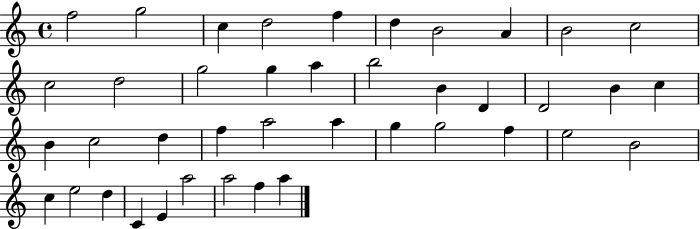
F5/h G5/h C5/q D5/h F5/q D5/q B4/h A4/q B4/h C5/h C5/h D5/h G5/h G5/q A5/q B5/h B4/q D4/q D4/h B4/q C5/q B4/q C5/h D5/q F5/q A5/h A5/q G5/q G5/h F5/q E5/h B4/h C5/q E5/h D5/q C4/q E4/q A5/h A5/h F5/q A5/q